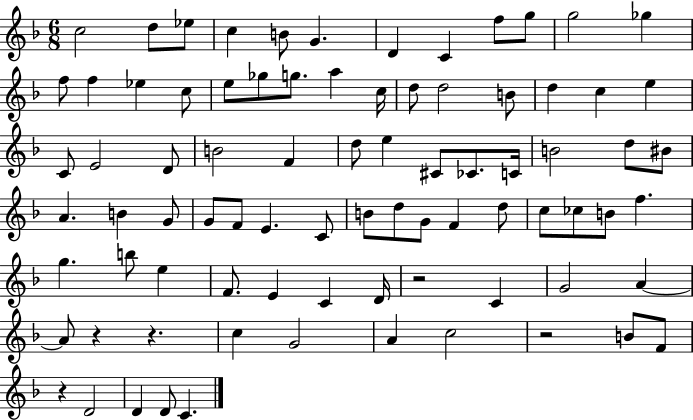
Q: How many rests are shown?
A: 5